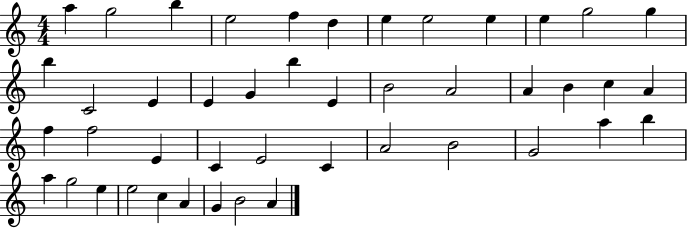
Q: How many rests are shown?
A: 0